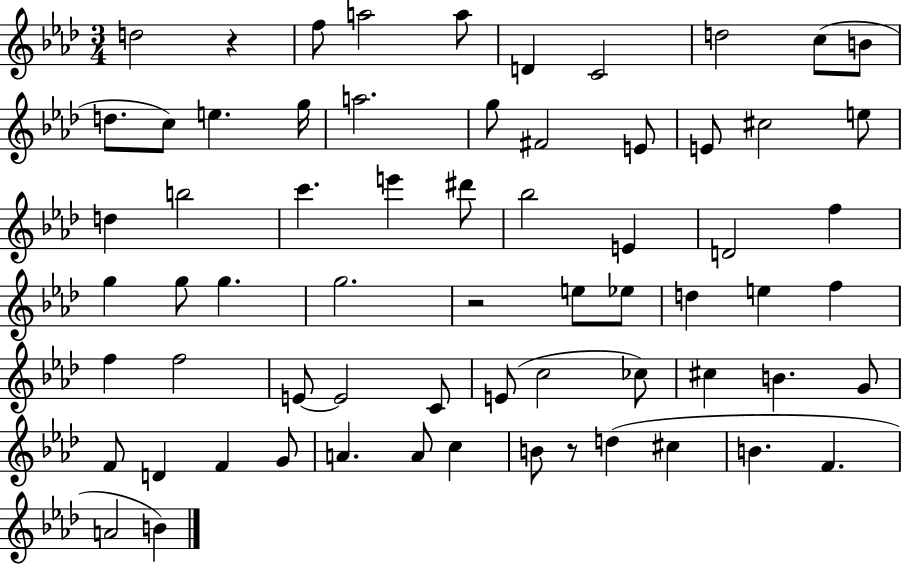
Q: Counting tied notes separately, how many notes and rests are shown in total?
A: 66